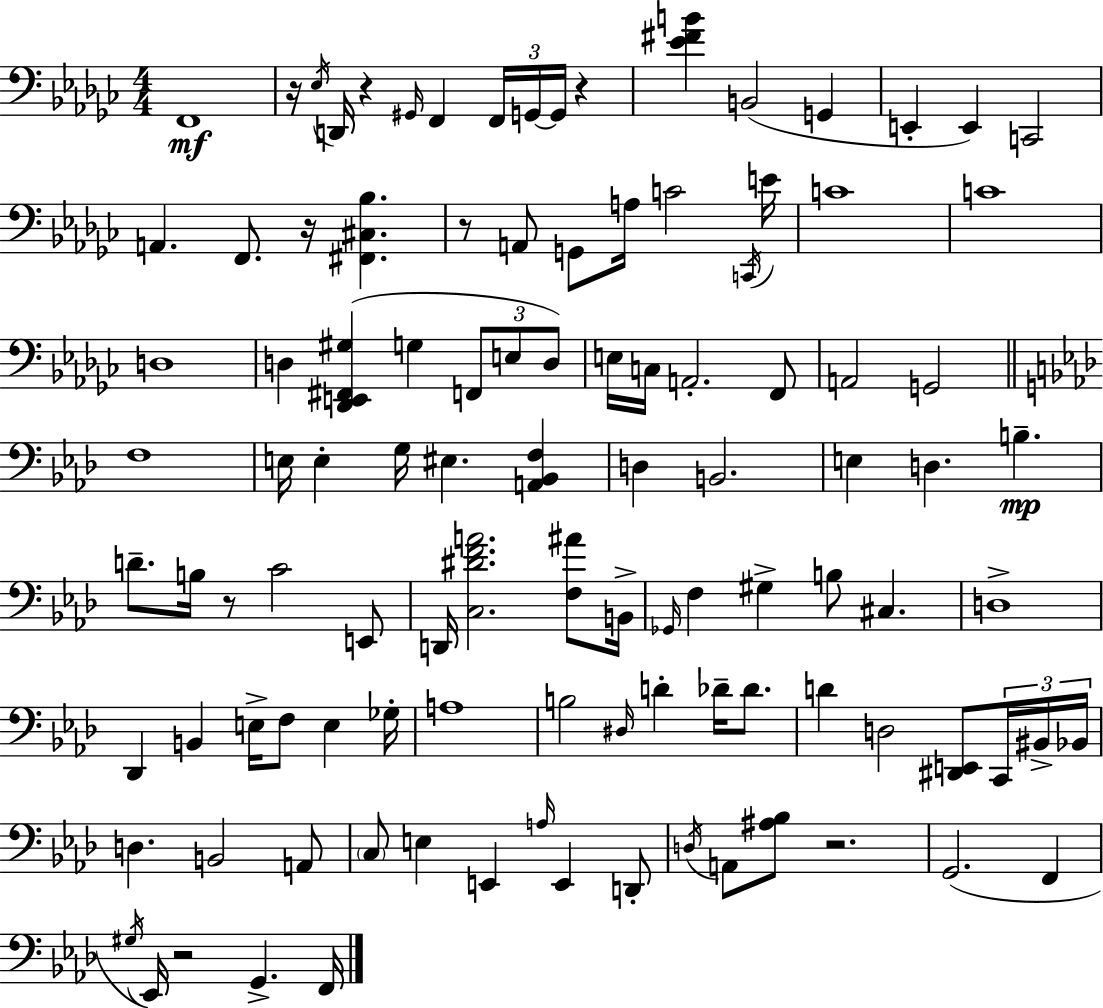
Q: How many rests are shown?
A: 8